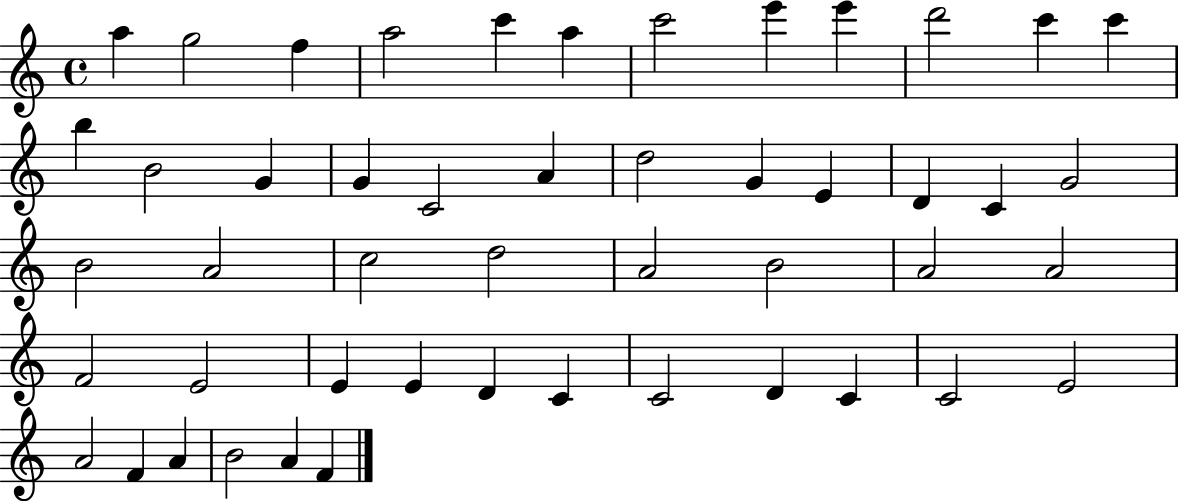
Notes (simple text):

A5/q G5/h F5/q A5/h C6/q A5/q C6/h E6/q E6/q D6/h C6/q C6/q B5/q B4/h G4/q G4/q C4/h A4/q D5/h G4/q E4/q D4/q C4/q G4/h B4/h A4/h C5/h D5/h A4/h B4/h A4/h A4/h F4/h E4/h E4/q E4/q D4/q C4/q C4/h D4/q C4/q C4/h E4/h A4/h F4/q A4/q B4/h A4/q F4/q